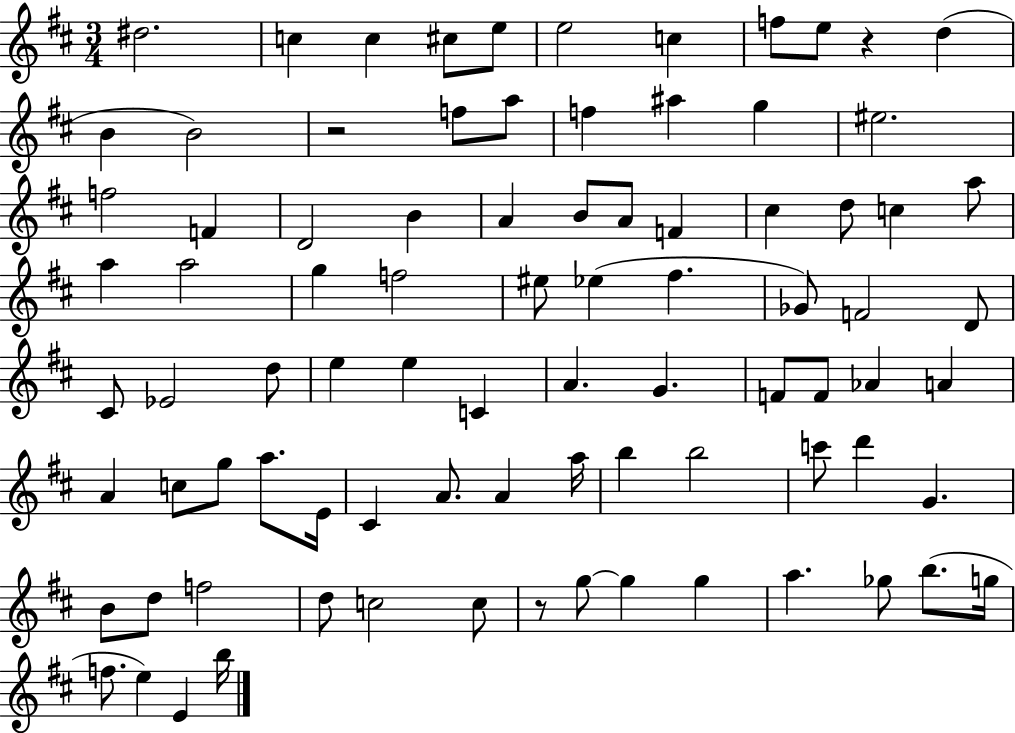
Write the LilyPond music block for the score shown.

{
  \clef treble
  \numericTimeSignature
  \time 3/4
  \key d \major
  dis''2. | c''4 c''4 cis''8 e''8 | e''2 c''4 | f''8 e''8 r4 d''4( | \break b'4 b'2) | r2 f''8 a''8 | f''4 ais''4 g''4 | eis''2. | \break f''2 f'4 | d'2 b'4 | a'4 b'8 a'8 f'4 | cis''4 d''8 c''4 a''8 | \break a''4 a''2 | g''4 f''2 | eis''8 ees''4( fis''4. | ges'8) f'2 d'8 | \break cis'8 ees'2 d''8 | e''4 e''4 c'4 | a'4. g'4. | f'8 f'8 aes'4 a'4 | \break a'4 c''8 g''8 a''8. e'16 | cis'4 a'8. a'4 a''16 | b''4 b''2 | c'''8 d'''4 g'4. | \break b'8 d''8 f''2 | d''8 c''2 c''8 | r8 g''8~ g''4 g''4 | a''4. ges''8 b''8.( g''16 | \break f''8. e''4) e'4 b''16 | \bar "|."
}